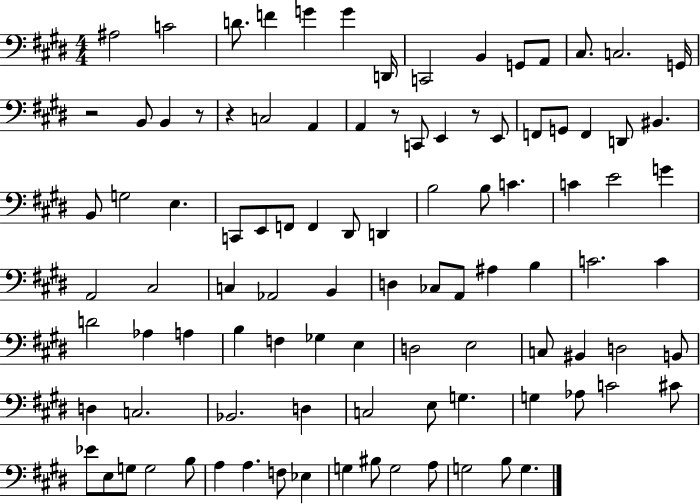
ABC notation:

X:1
T:
M:4/4
L:1/8
K:E clef=bass
^A,4 =C4 | =D3/2 =F2 =G2 =G2 =D,,/2 | =C,,4 B,,2 =G,, A,, | C,3/2 =C,6 =G,,/2 |
z4 B,, B,,2 z | z2 =C,4 A,,2 | A,,2 z =C,, E,,2 z E,, | =F,, =G,, =F,,2 =D,, ^B,,3 |
B,, =G,4 E,3 | =C,, E,, =F,, =F,,2 D,, =D,,2 | B,4 B, =C3 | =C2 E4 =G2 |
A,,4 C,4 | =C,2 _A,,4 B,,2 | =D,2 _C, A,, ^A,2 B,2 | =C6 =C2 |
=D4 _A,2 =A,2 | B,2 =F,2 _G,2 E,2 | =D,4 E,4 | =C, ^B,,2 =D,4 =B,, |
=D,2 =C,6 | _B,,6 =D,2 | =C,4 E, =G,3 | =G,2 _A, =C4 ^C |
_E =E, =G, =G,4 B, | A,2 A,3 =F, _E,2 | =G,2 ^B, =G,4 A, | =G,4 B, =G,3 |]